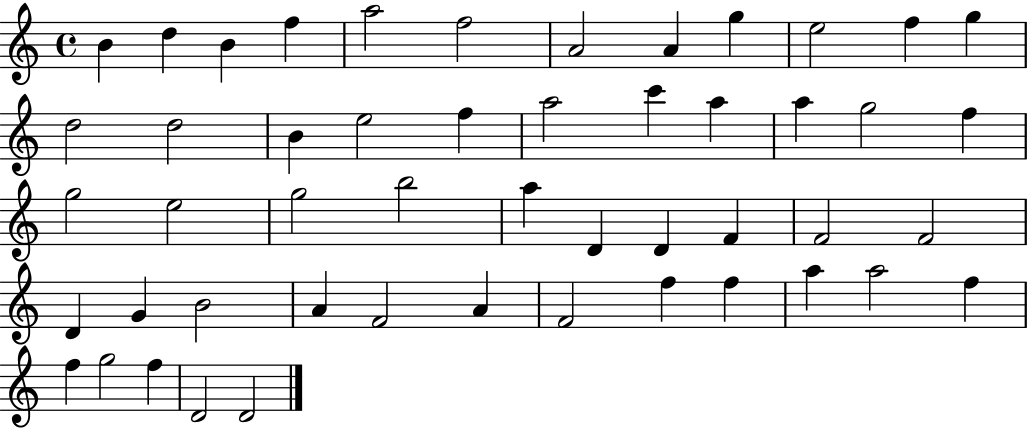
B4/q D5/q B4/q F5/q A5/h F5/h A4/h A4/q G5/q E5/h F5/q G5/q D5/h D5/h B4/q E5/h F5/q A5/h C6/q A5/q A5/q G5/h F5/q G5/h E5/h G5/h B5/h A5/q D4/q D4/q F4/q F4/h F4/h D4/q G4/q B4/h A4/q F4/h A4/q F4/h F5/q F5/q A5/q A5/h F5/q F5/q G5/h F5/q D4/h D4/h